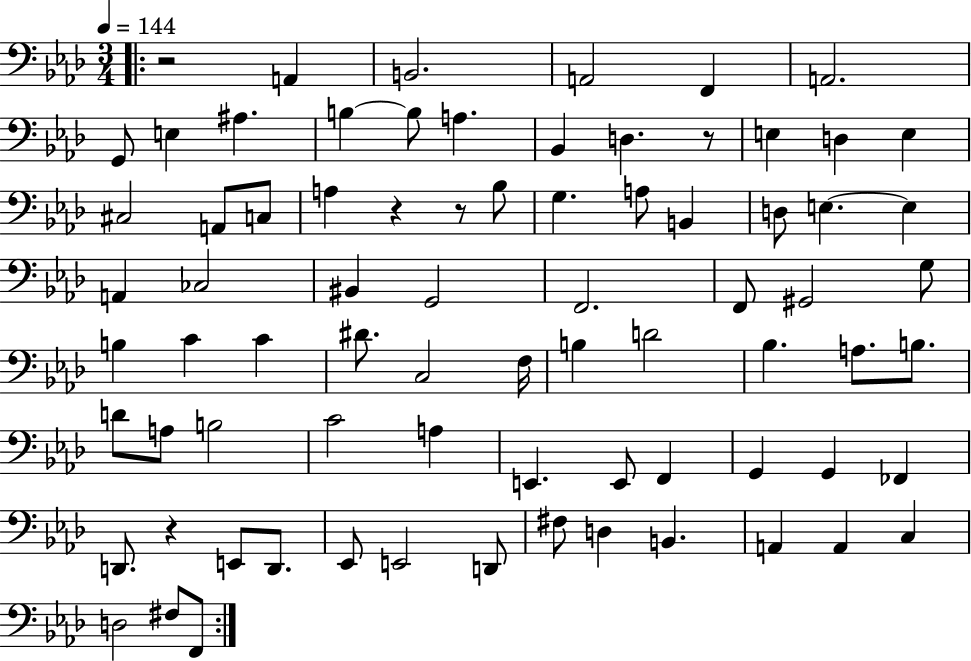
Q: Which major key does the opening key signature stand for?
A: Ab major